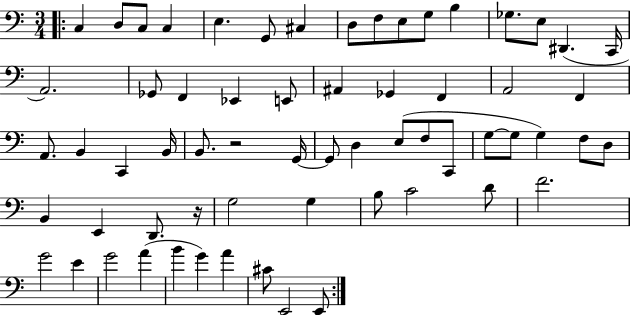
{
  \clef bass
  \numericTimeSignature
  \time 3/4
  \key c \major
  \repeat volta 2 { \bar ".|:" c4 d8 c8 c4 | e4. g,8 cis4 | d8 f8 e8 g8 b4 | ges8. e8 dis,4.( c,16 | \break a,2.) | ges,8 f,4 ees,4 e,8 | ais,4 ges,4 f,4 | a,2 f,4 | \break a,8. b,4 c,4 b,16 | b,8. r2 g,16~ | g,8 d4 e8( f8 c,8 | g8~ g8 g4) f8 d8 | \break b,4 e,4 d,8. r16 | g2 g4 | b8 c'2 d'8 | f'2. | \break g'2 e'4 | g'2 a'4( | b'4 g'4) a'4 | cis'8 e,2 e,8 | \break }
}